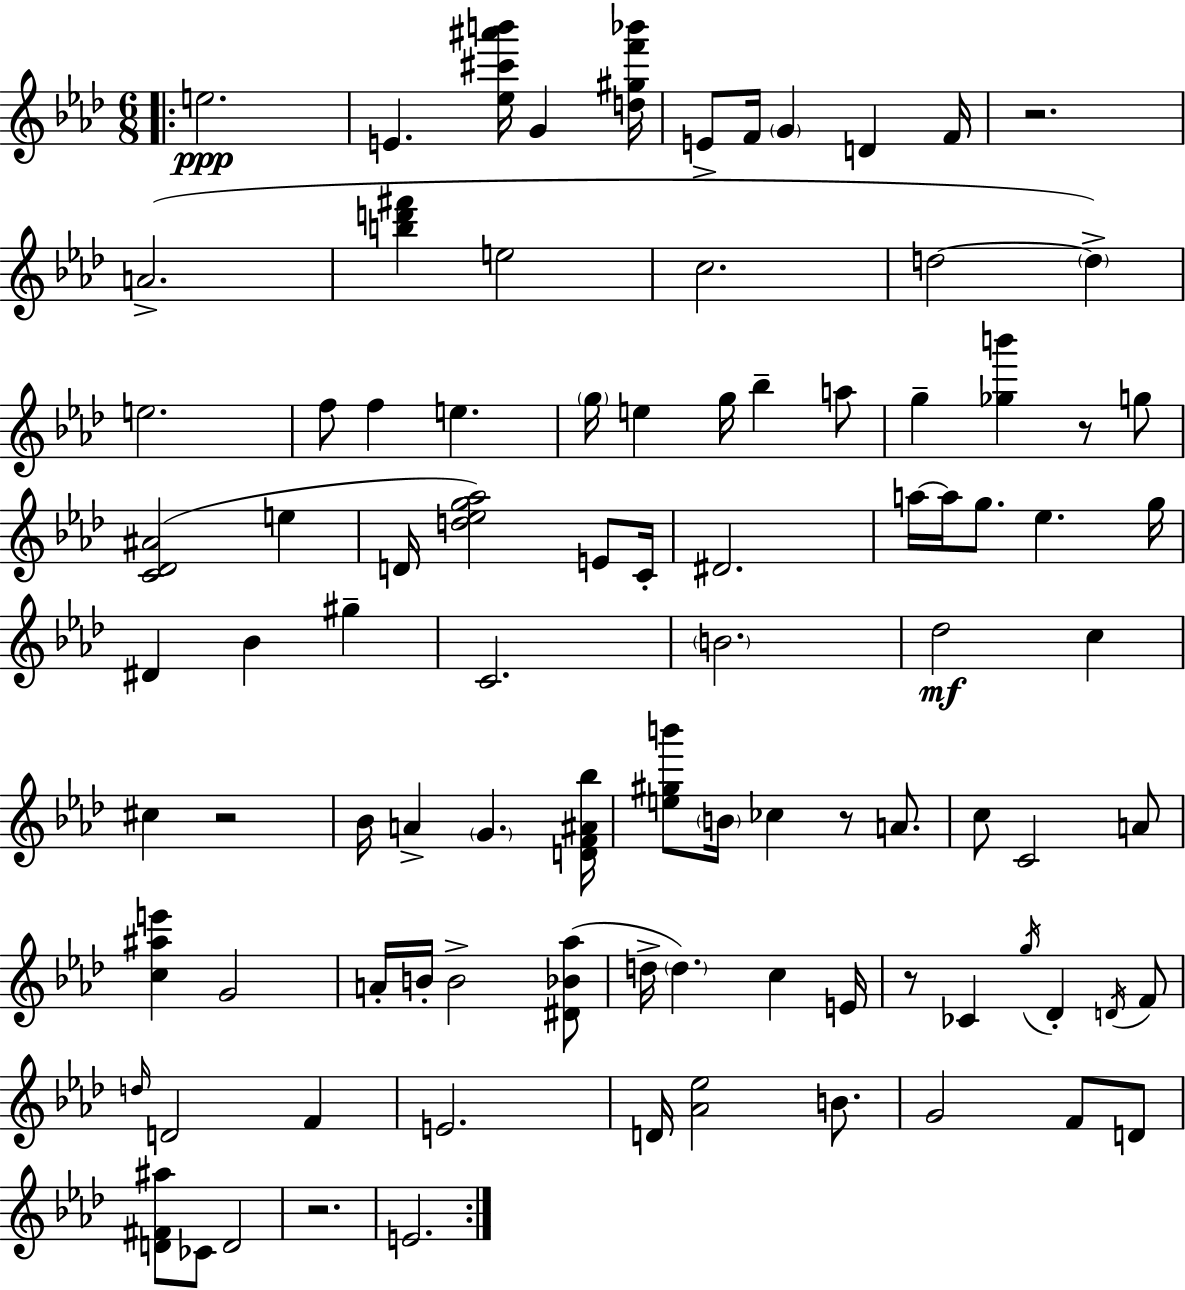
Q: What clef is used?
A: treble